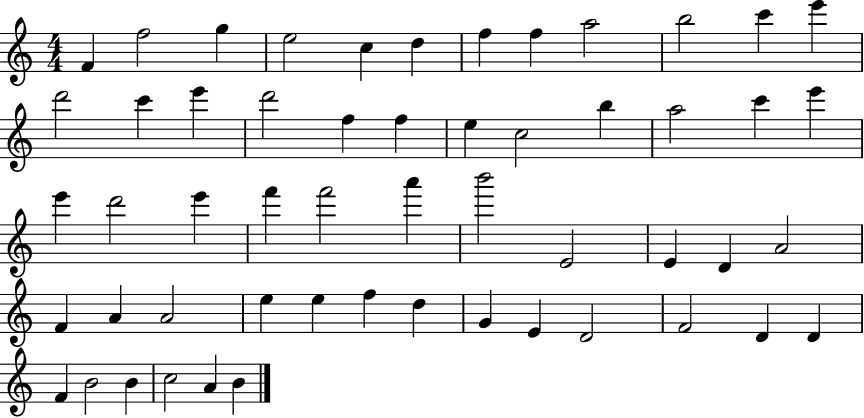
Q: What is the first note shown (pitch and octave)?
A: F4